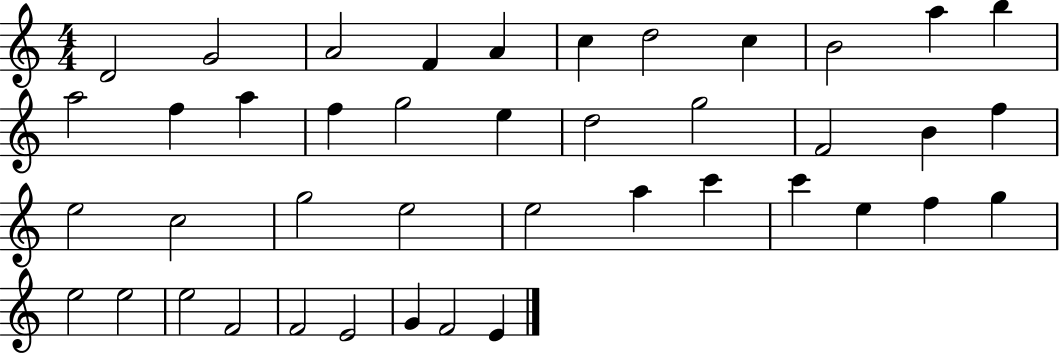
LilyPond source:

{
  \clef treble
  \numericTimeSignature
  \time 4/4
  \key c \major
  d'2 g'2 | a'2 f'4 a'4 | c''4 d''2 c''4 | b'2 a''4 b''4 | \break a''2 f''4 a''4 | f''4 g''2 e''4 | d''2 g''2 | f'2 b'4 f''4 | \break e''2 c''2 | g''2 e''2 | e''2 a''4 c'''4 | c'''4 e''4 f''4 g''4 | \break e''2 e''2 | e''2 f'2 | f'2 e'2 | g'4 f'2 e'4 | \break \bar "|."
}